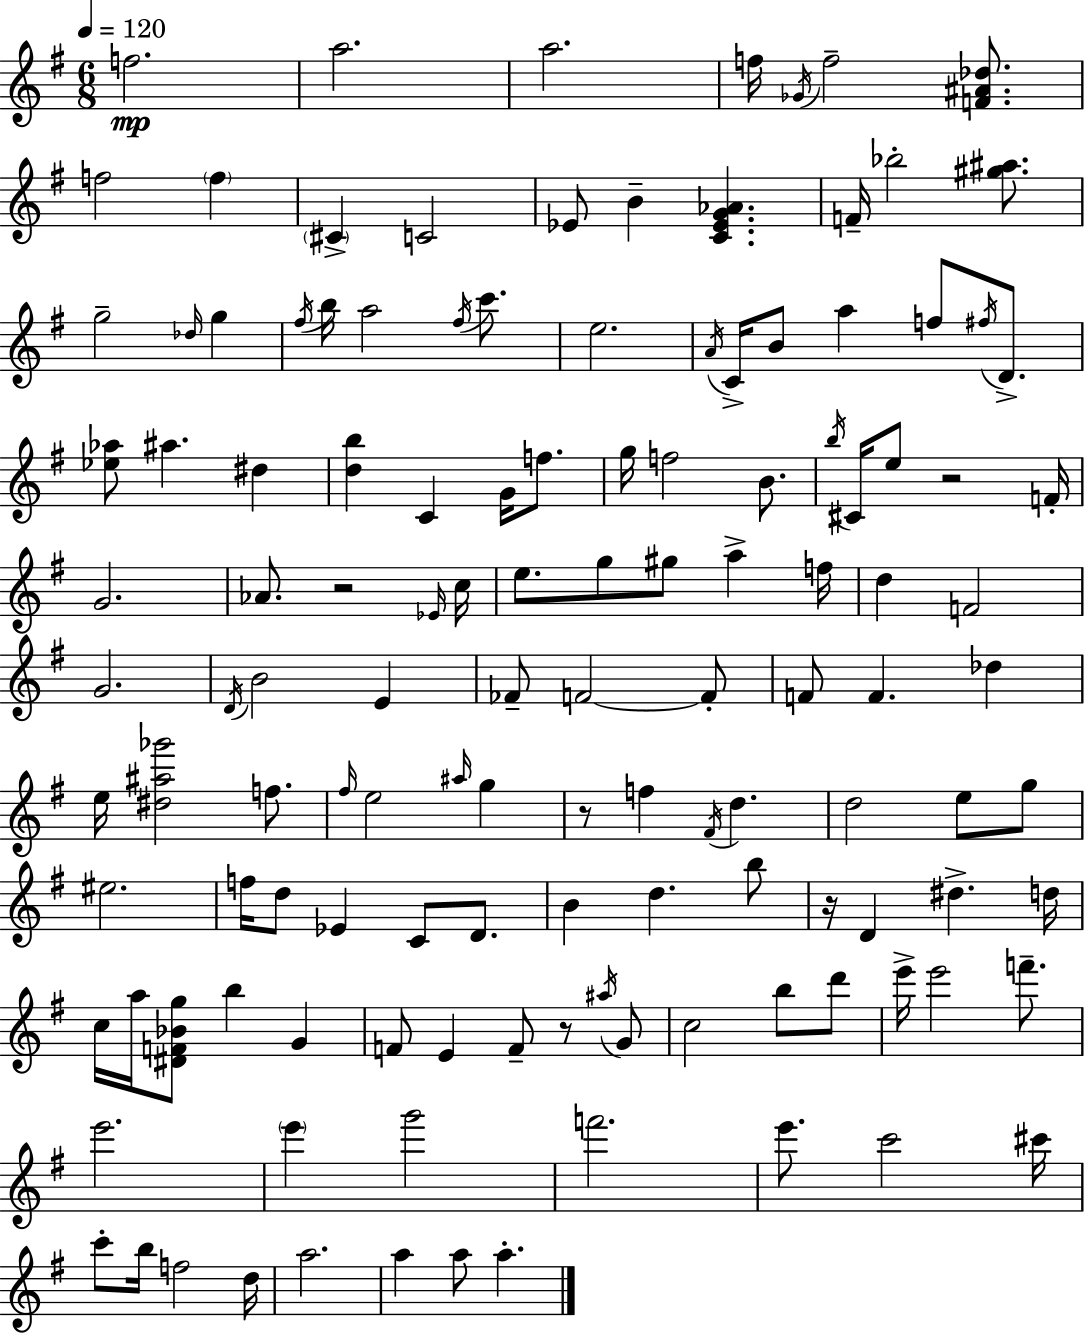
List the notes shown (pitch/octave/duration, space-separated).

F5/h. A5/h. A5/h. F5/s {Gb4/s} F5/h [F4,A#4,Db5]/e. F5/h F5/q C#4/q C4/h Eb4/e B4/q [C4,Eb4,G4,Ab4]/q. F4/s Bb5/h [G#5,A#5]/e. G5/h {Db5/s} G5/q {F#5/s} B5/s A5/h {F#5/s} C6/e. E5/h. {A4/s} C4/s B4/e A5/q F5/e {F#5/s} D4/e. [Eb5,Ab5]/e A#5/q. D#5/q [D5,B5]/q C4/q G4/s F5/e. G5/s F5/h B4/e. {B5/s} C#4/s E5/e R/h F4/s G4/h. Ab4/e. R/h {Eb4/s} C5/s E5/e. G5/e G#5/e A5/q F5/s D5/q F4/h G4/h. {D4/s} B4/h E4/q Fb4/e F4/h F4/e F4/e F4/q. Db5/q E5/s [D#5,A#5,Gb6]/h F5/e. {F#5/s} E5/h {A#5/s} G5/q R/e F5/q {F#4/s} D5/q. D5/h E5/e G5/e E#5/h. F5/s D5/e Eb4/q C4/e D4/e. B4/q D5/q. B5/e R/s D4/q D#5/q. D5/s C5/s A5/s [D#4,F4,Bb4,G5]/e B5/q G4/q F4/e E4/q F4/e R/e {A#5/s} G4/e C5/h B5/e D6/e E6/s E6/h F6/e. E6/h. E6/q G6/h F6/h. E6/e. C6/h C#6/s C6/e B5/s F5/h D5/s A5/h. A5/q A5/e A5/q.